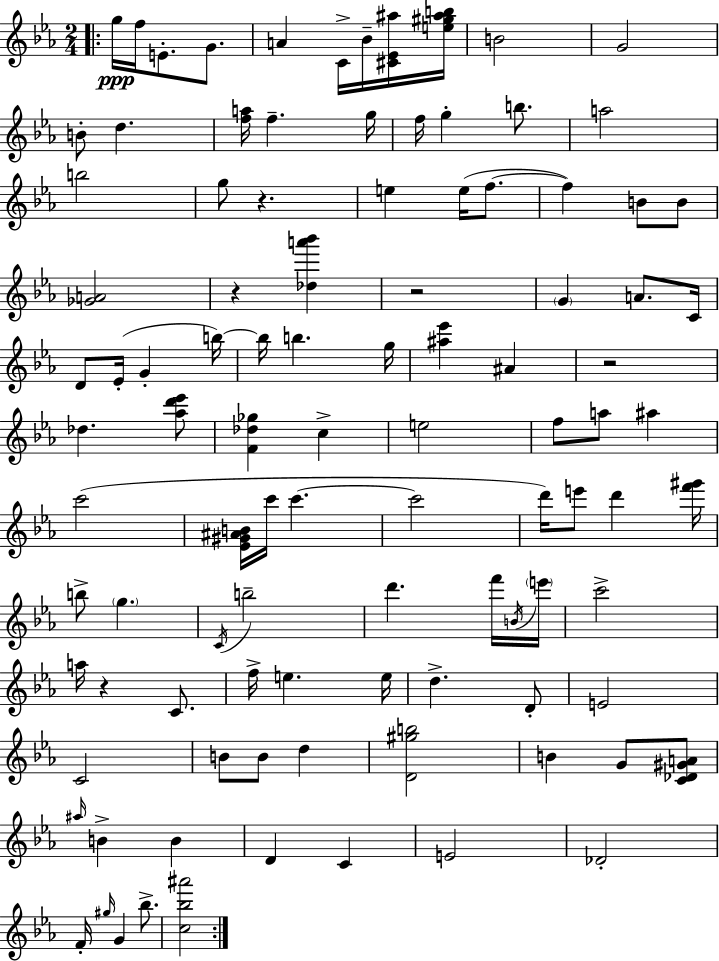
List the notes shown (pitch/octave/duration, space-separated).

G5/s F5/s E4/e. G4/e. A4/q C4/s Bb4/s [C#4,Eb4,A#5]/s [E5,G#5,A#5,B5]/s B4/h G4/h B4/e D5/q. [F5,A5]/s F5/q. G5/s F5/s G5/q B5/e. A5/h B5/h G5/e R/q. E5/q E5/s F5/e. F5/q B4/e B4/e [Gb4,A4]/h R/q [Db5,A6,Bb6]/q R/h G4/q A4/e. C4/s D4/e Eb4/s G4/q B5/s B5/s B5/q. G5/s [A#5,Eb6]/q A#4/q R/h Db5/q. [Ab5,D6,Eb6]/e [F4,Db5,Gb5]/q C5/q E5/h F5/e A5/e A#5/q C6/h [Eb4,G#4,A#4,B4]/s C6/s C6/q. C6/h D6/s E6/e D6/q [F6,G#6]/s B5/e G5/q. {C4/s} B5/h D6/q. F6/s {B4/s} E6/s C6/h A5/s R/q C4/e. F5/s E5/q. E5/s D5/q. D4/e E4/h C4/h B4/e B4/e D5/q [D4,G#5,B5]/h B4/q G4/e [C4,Db4,G#4,A4]/e {A#5/s} B4/q B4/q D4/q C4/q E4/h Db4/h F4/s {G#5/s} G4/q Bb5/e. [C5,Bb5,A#6]/h